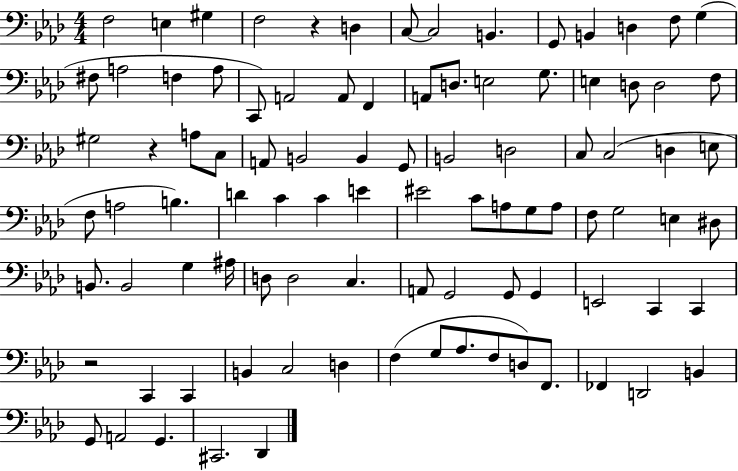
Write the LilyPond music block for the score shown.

{
  \clef bass
  \numericTimeSignature
  \time 4/4
  \key aes \major
  f2 e4 gis4 | f2 r4 d4 | c8~ c2 b,4. | g,8 b,4 d4 f8 g4( | \break fis8 a2 f4 a8 | c,8) a,2 a,8 f,4 | a,8 d8. e2 g8. | e4 d8 d2 f8 | \break gis2 r4 a8 c8 | a,8 b,2 b,4 g,8 | b,2 d2 | c8 c2( d4 e8 | \break f8 a2 b4.) | d'4 c'4 c'4 e'4 | eis'2 c'8 a8 g8 a8 | f8 g2 e4 dis8 | \break b,8. b,2 g4 ais16 | d8 d2 c4. | a,8 g,2 g,8 g,4 | e,2 c,4 c,4 | \break r2 c,4 c,4 | b,4 c2 d4 | f4( g8 aes8. f8 d8) f,8. | fes,4 d,2 b,4 | \break g,8 a,2 g,4. | cis,2. des,4 | \bar "|."
}